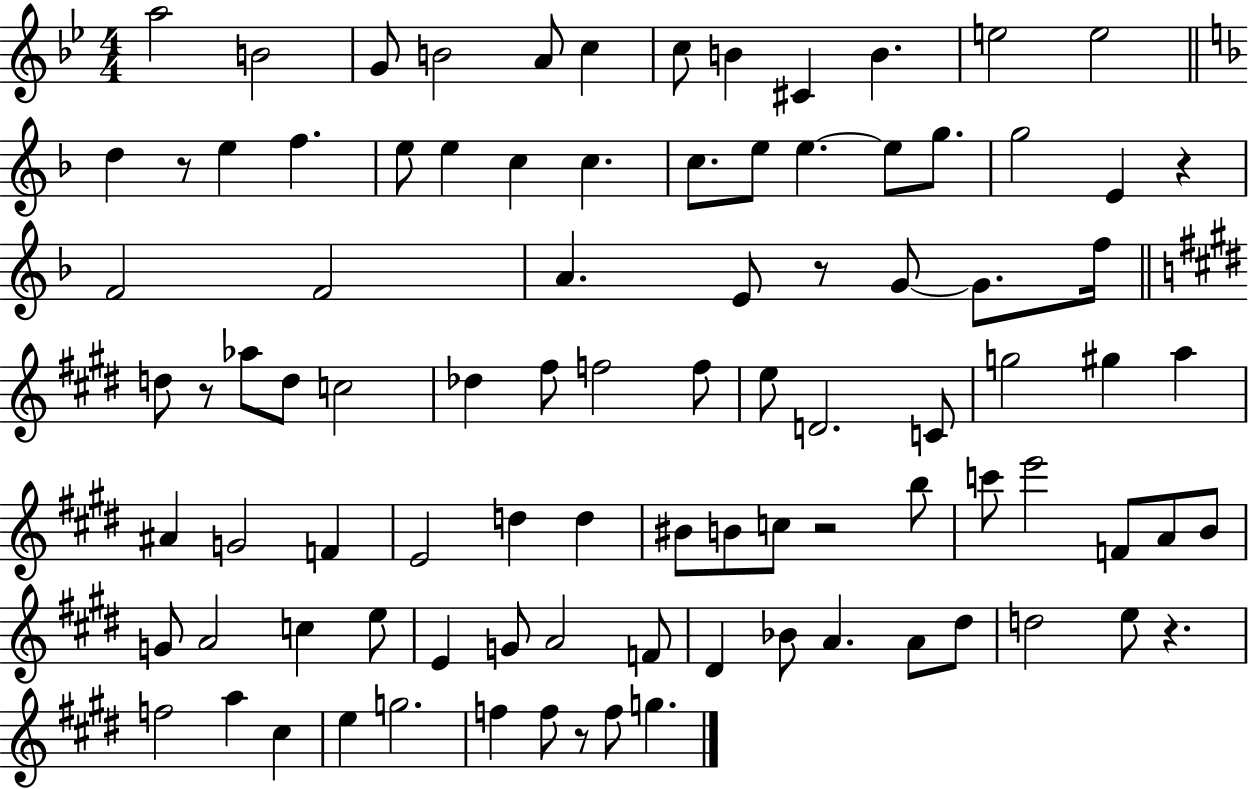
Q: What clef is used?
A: treble